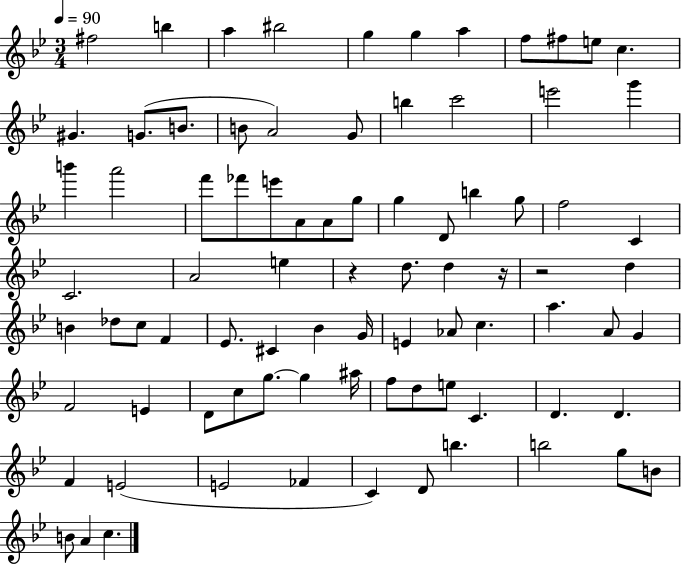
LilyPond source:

{
  \clef treble
  \numericTimeSignature
  \time 3/4
  \key bes \major
  \tempo 4 = 90
  fis''2 b''4 | a''4 bis''2 | g''4 g''4 a''4 | f''8 fis''8 e''8 c''4. | \break gis'4. g'8.( b'8. | b'8 a'2) g'8 | b''4 c'''2 | e'''2 g'''4 | \break b'''4 a'''2 | f'''8 fes'''8 e'''8 a'8 a'8 g''8 | g''4 d'8 b''4 g''8 | f''2 c'4 | \break c'2. | a'2 e''4 | r4 d''8. d''4 r16 | r2 d''4 | \break b'4 des''8 c''8 f'4 | ees'8. cis'4 bes'4 g'16 | e'4 aes'8 c''4. | a''4. a'8 g'4 | \break f'2 e'4 | d'8 c''8 g''8.~ g''4 ais''16 | f''8 d''8 e''8 c'4. | d'4. d'4. | \break f'4 e'2( | e'2 fes'4 | c'4) d'8 b''4. | b''2 g''8 b'8 | \break b'8 a'4 c''4. | \bar "|."
}